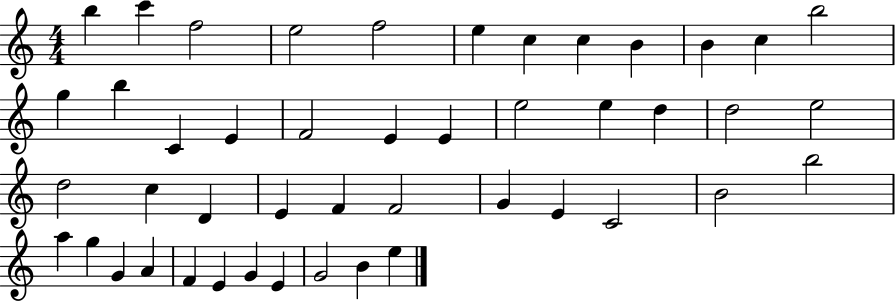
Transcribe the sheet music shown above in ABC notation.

X:1
T:
M:4/4
L:1/8
K:C
b2 c'2 f4 | e4 f4 | e2 c2 c2 B2 | B2 c2 b4 |
g2 b2 C2 E2 | F4 E2 E2 | e4 e2 d2 | d4 e4 |
d4 c2 D2 | E2 F2 F4 | G2 E2 C4 | B4 b4 |
a2 g2 G2 A2 | F2 E2 G2 E2 | G4 B2 e2 |]